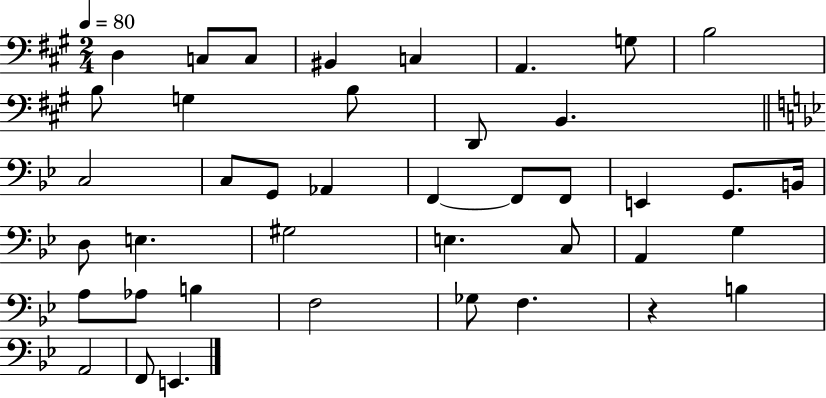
X:1
T:
M:2/4
L:1/8
Q:1/4=80
K:A clef=bass
D,2 =C, =C, | ^B,,2 =C,2 | A,,3 =G, | B,4 |
B, =G,2 B, | D,, B,,3 ||
K:Bb clef=bass
C,4 | C, G,, _A,,2 | F,,2- F,, F,, | =E,,2 G,,3/2 =B,,/2 |
D, =E,3 | ^G,4 | =E,3 C, | A,,2 G,2 |
A, _A, =B,2 | F,4 | _G, F,3 | z2 =B,2 |
A,,4 | F,, =E,,3 |]